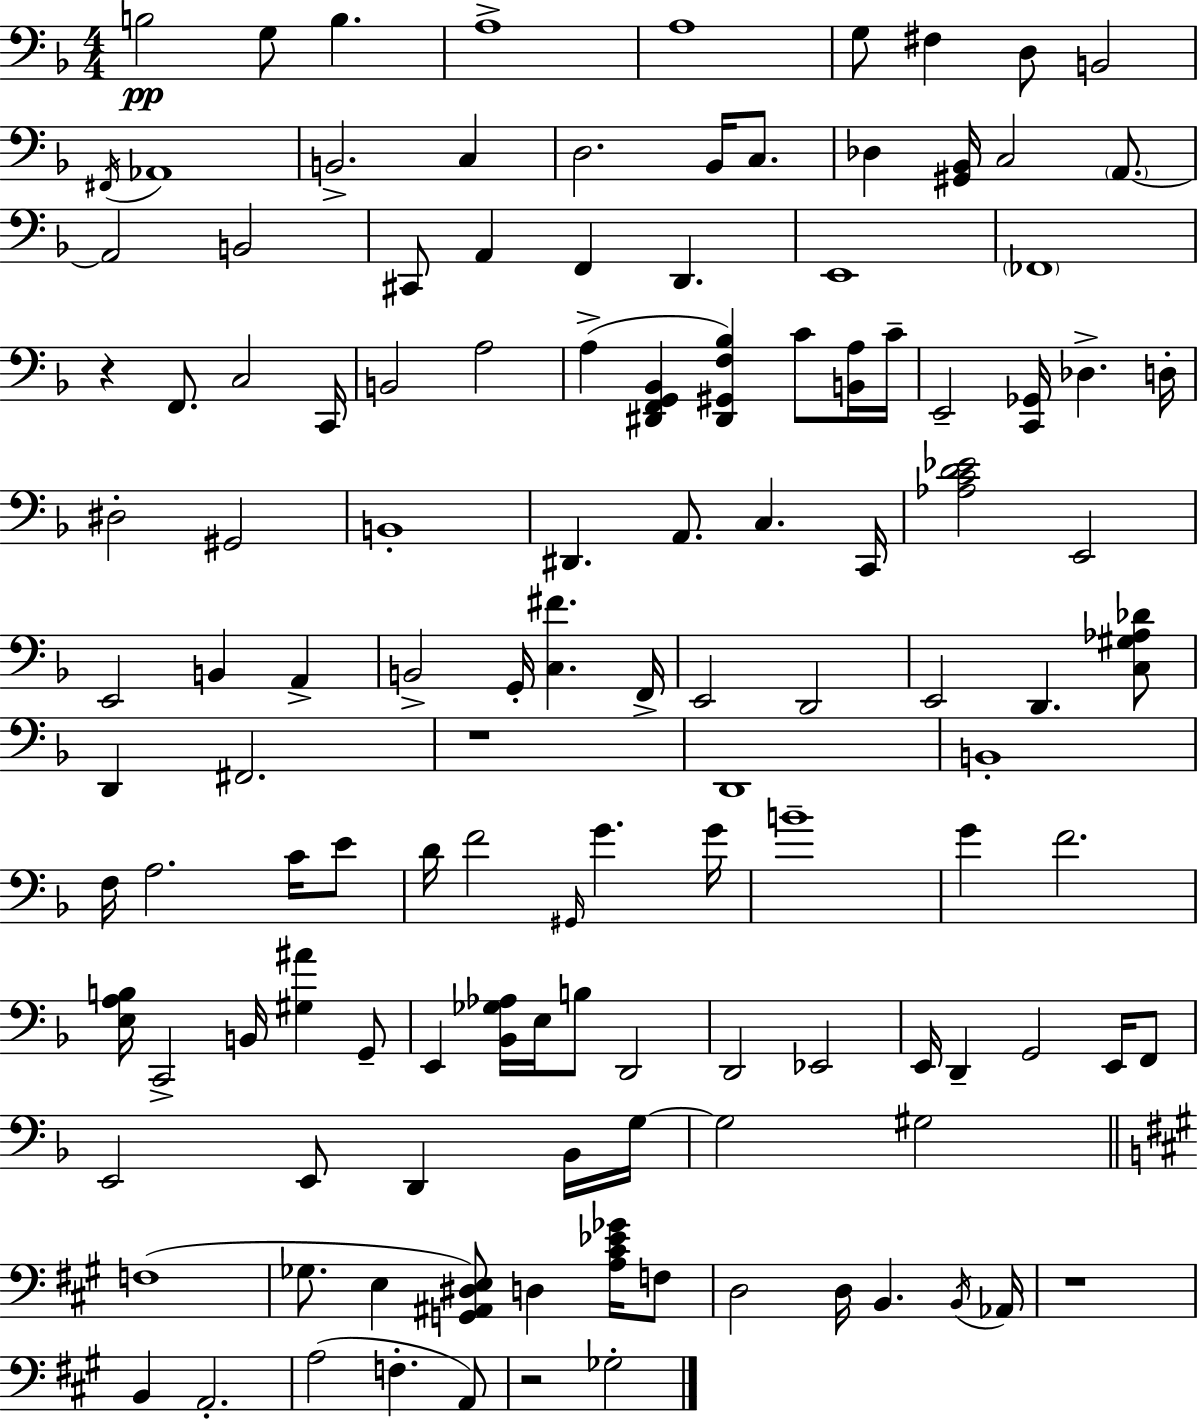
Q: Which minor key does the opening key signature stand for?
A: D minor